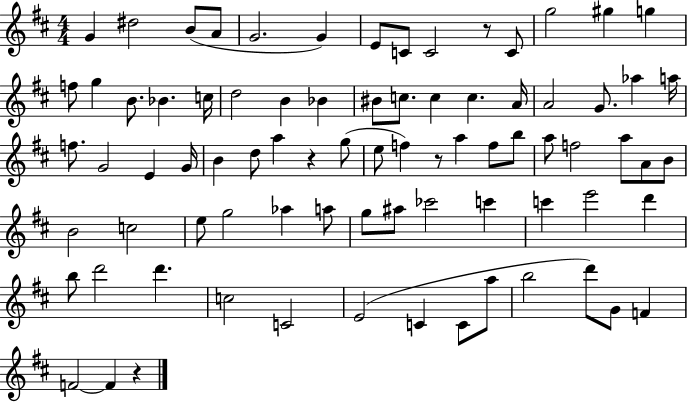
{
  \clef treble
  \numericTimeSignature
  \time 4/4
  \key d \major
  g'4 dis''2 b'8( a'8 | g'2. g'4) | e'8 c'8 c'2 r8 c'8 | g''2 gis''4 g''4 | \break f''8 g''4 b'8. bes'4. c''16 | d''2 b'4 bes'4 | bis'8 c''8. c''4 c''4. a'16 | a'2 g'8. aes''4 a''16 | \break f''8. g'2 e'4 g'16 | b'4 d''8 a''4 r4 g''8( | e''8 f''4) r8 a''4 f''8 b''8 | a''8 f''2 a''8 a'8 b'8 | \break b'2 c''2 | e''8 g''2 aes''4 a''8 | g''8 ais''8 ces'''2 c'''4 | c'''4 e'''2 d'''4 | \break b''8 d'''2 d'''4. | c''2 c'2 | e'2( c'4 c'8 a''8 | b''2 d'''8) g'8 f'4 | \break f'2~ f'4 r4 | \bar "|."
}